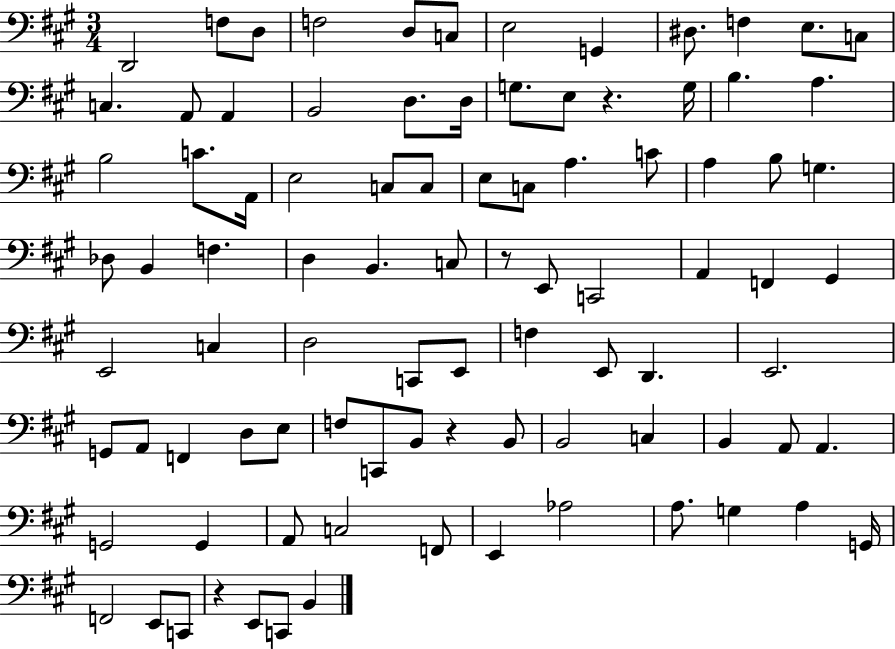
{
  \clef bass
  \numericTimeSignature
  \time 3/4
  \key a \major
  d,2 f8 d8 | f2 d8 c8 | e2 g,4 | dis8. f4 e8. c8 | \break c4. a,8 a,4 | b,2 d8. d16 | g8. e8 r4. g16 | b4. a4. | \break b2 c'8. a,16 | e2 c8 c8 | e8 c8 a4. c'8 | a4 b8 g4. | \break des8 b,4 f4. | d4 b,4. c8 | r8 e,8 c,2 | a,4 f,4 gis,4 | \break e,2 c4 | d2 c,8 e,8 | f4 e,8 d,4. | e,2. | \break g,8 a,8 f,4 d8 e8 | f8 c,8 b,8 r4 b,8 | b,2 c4 | b,4 a,8 a,4. | \break g,2 g,4 | a,8 c2 f,8 | e,4 aes2 | a8. g4 a4 g,16 | \break f,2 e,8 c,8 | r4 e,8 c,8 b,4 | \bar "|."
}